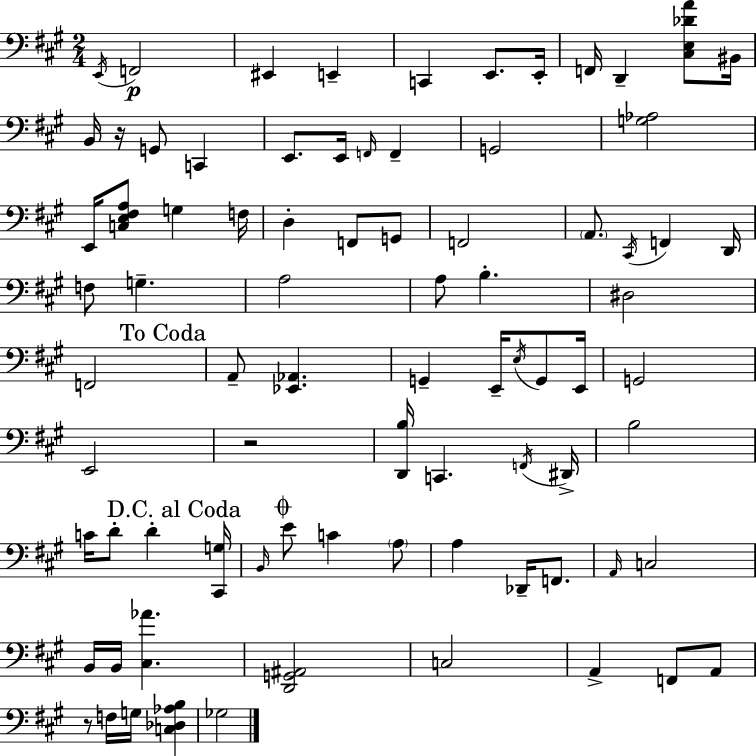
{
  \clef bass
  \numericTimeSignature
  \time 2/4
  \key a \major
  \acciaccatura { e,16 }\p f,2 | eis,4 e,4-- | c,4 e,8. e,16-. | f,16 d,4-- <cis e des' a'>8 bis,16 | \break b,16 r16 g,8 c,4 | e,8. e,16 \grace { f,16 } f,4-- | g,2 | <g aes>2 | \break e,16 <c e fis a>8 g4 f16 | d4-. f,8 g,8 | f,2 | \parenthesize a,8. \acciaccatura { cis,16 } f,4 d,16 | \break f8 g4.-- | a2 | a8 b4.-. | dis2 | \break f,2 | \once \override Score.RehearsalMark.break-visibility = #begin-of-line-invisible \once \override Score.RehearsalMark.self-alignment-X = #RIGHT \mark "To Coda" a,8-- <ees, aes,>4. | g,4-- e,16-- \acciaccatura { e16 } g,8 e,16 | g,2 | \break e,2 | r2 | <d, b>16 c,4. \acciaccatura { f,16 } dis,16-> | b2 | \break c'16 d'8-. d'4-. <cis, g>16 | \once \override Score.RehearsalMark.break-visibility = #begin-of-line-invisible \once \override Score.RehearsalMark.self-alignment-X = #RIGHT \mark "D.C. al Coda" \grace { b,16 } <>^\markup { \musicglyph "scripts.coda" } e'8 c'4 \parenthesize a8 | a4 des,16-- f,8. | \grace { a,16 } c2 | \break b,16 b,16 <cis aes'>4. | <d, g, ais,>2 | c2 | a,4-> f,8 a,8 | \break r8 f16 g16 <c des aes b>4 | ges2 | \bar "|."
}